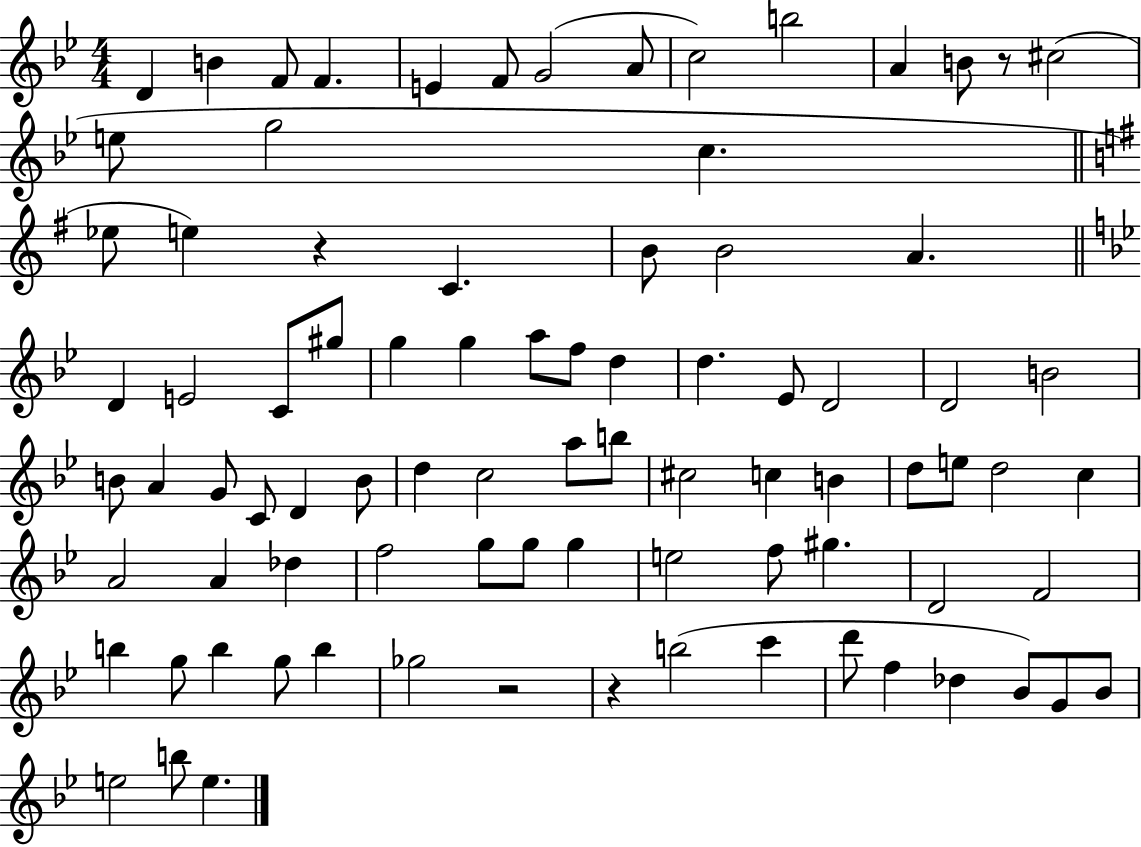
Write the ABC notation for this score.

X:1
T:
M:4/4
L:1/8
K:Bb
D2 =B2 F F3 | =E2 F (G4 A | c4) =b4 | A2 =B z (^c4 |
=e g4 c3 ||
K:G
_e =e2) z2 C3 | B B4 A3 ||
K:Bb
D2 =E4 C ^g | g2 g2 a f d2 | d3 E D4 | D4 =B4 |
=B A2 G C D2 =B | d2 c4 a =b | ^c4 =c2 =B2 | d =e d4 c2 |
A4 A2 _d2 | f4 g g g2 | =e4 f ^g3 | D4 F4 |
=b2 g =b2 g =b2 | _g4 z4 | z2 (=b4 c'2 | d' f2 _d2 B) G B |
=e4 =b =e3 |]